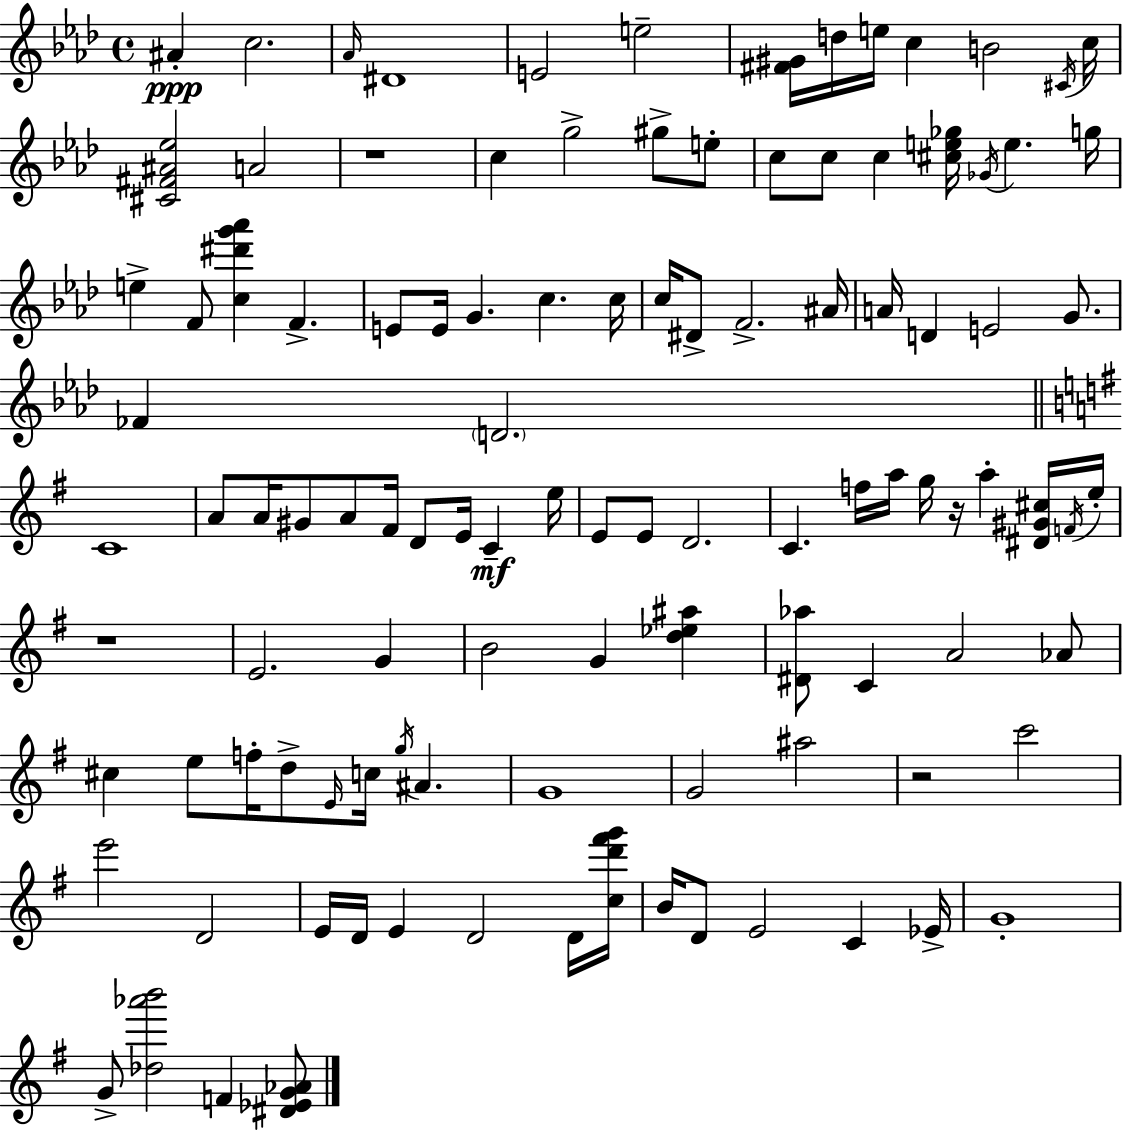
A#4/q C5/h. {Ab4/s} D#4/w E4/h E5/h [F#4,G#4]/s D5/s E5/s C5/q B4/h {C#4/s} C5/s [C#4,F#4,A#4,Eb5]/h A4/h R/w C5/q G5/h G#5/e E5/e C5/e C5/e C5/q [C#5,E5,Gb5]/s {Gb4/s} E5/q. G5/s E5/q F4/e [C5,D#6,G6,Ab6]/q F4/q. E4/e E4/s G4/q. C5/q. C5/s C5/s D#4/e F4/h. A#4/s A4/s D4/q E4/h G4/e. Fb4/q D4/h. C4/w A4/e A4/s G#4/e A4/e F#4/s D4/e E4/s C4/q E5/s E4/e E4/e D4/h. C4/q. F5/s A5/s G5/s R/s A5/q [D#4,G#4,C#5]/s {F4/s} E5/s R/w E4/h. G4/q B4/h G4/q [D5,Eb5,A#5]/q [D#4,Ab5]/e C4/q A4/h Ab4/e C#5/q E5/e F5/s D5/e {E4/s} C5/s {G5/s} A#4/q. G4/w G4/h A#5/h R/h C6/h E6/h D4/h E4/s D4/s E4/q D4/h D4/s [C5,D6,F#6,G6]/s B4/s D4/e E4/h C4/q Eb4/s G4/w G4/e [Db5,Ab6,B6]/h F4/q [D#4,Eb4,G4,Ab4]/e